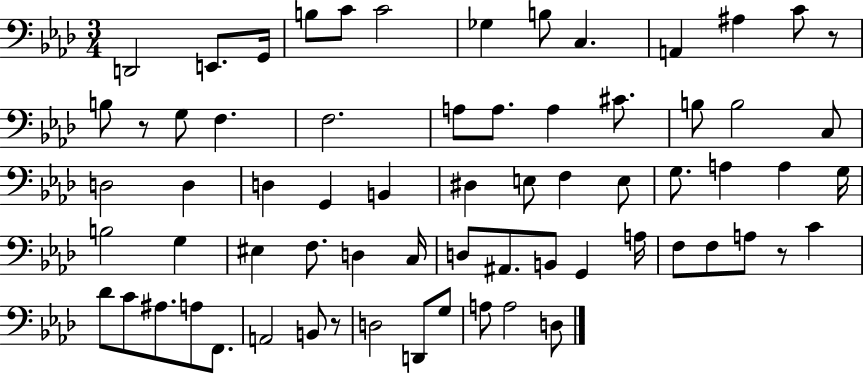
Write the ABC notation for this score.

X:1
T:
M:3/4
L:1/8
K:Ab clef=bass
=D,,4 =E,,3/2 G,,/2 | =B, C C4 | _G,2 =B, C,3 | =A,,2 ^A,2 C z |
=B, z G, F,3 | F,6 | =A, =A,3/2 =A,2 ^C3/2 | =B, =B,4 C, |
=D,4 =D,2 | =D,2 G,,2 =B,,2 | ^D,2 =E, F,2 =E, | G,3/2 =A,2 =A,2 G,/2 |
=B,4 G,2 | ^E,2 F,3/2 =D,2 C,/2 | =D, ^A,,3/2 =B,, G,,2 =A,/2 | F, F, =A, z C2 |
D C ^A,3/2 =A, F,,3/2 | =A,,4 =B,, z | =D,4 =D,, G, | =A, =A,4 =D, |]